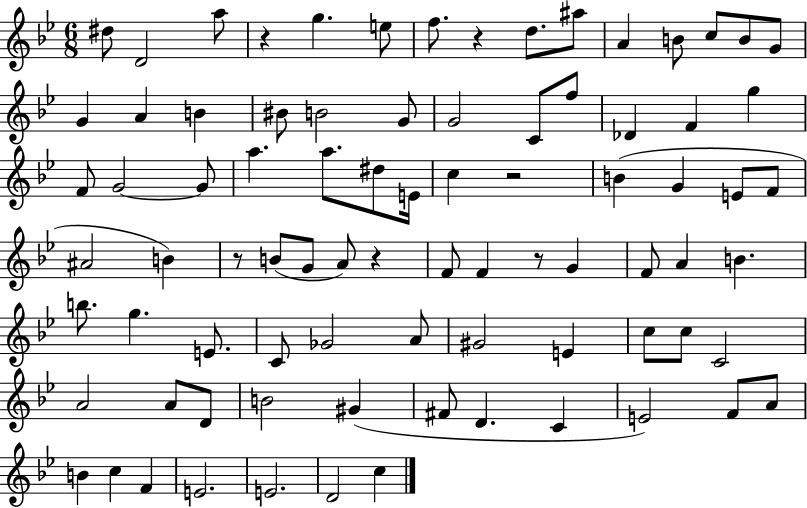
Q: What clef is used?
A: treble